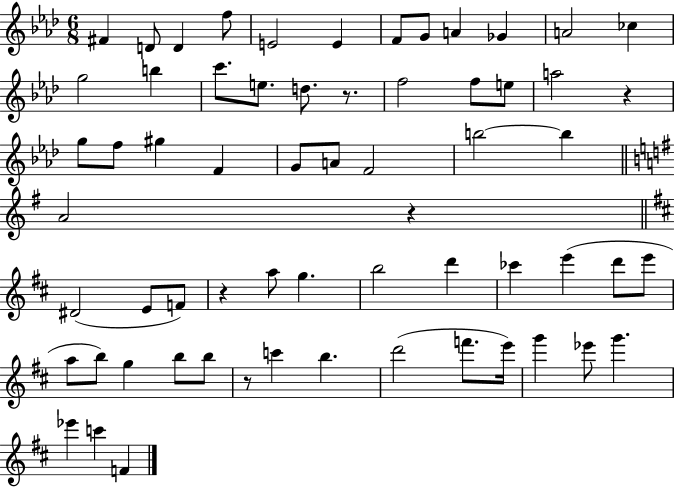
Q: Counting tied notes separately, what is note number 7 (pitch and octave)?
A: F4